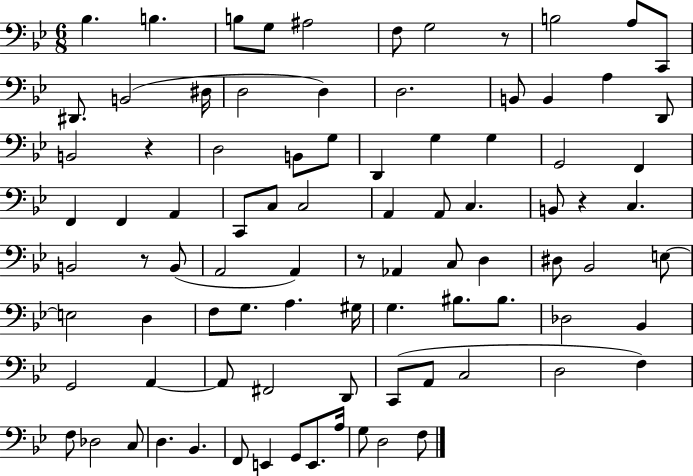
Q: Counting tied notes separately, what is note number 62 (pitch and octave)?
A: G2